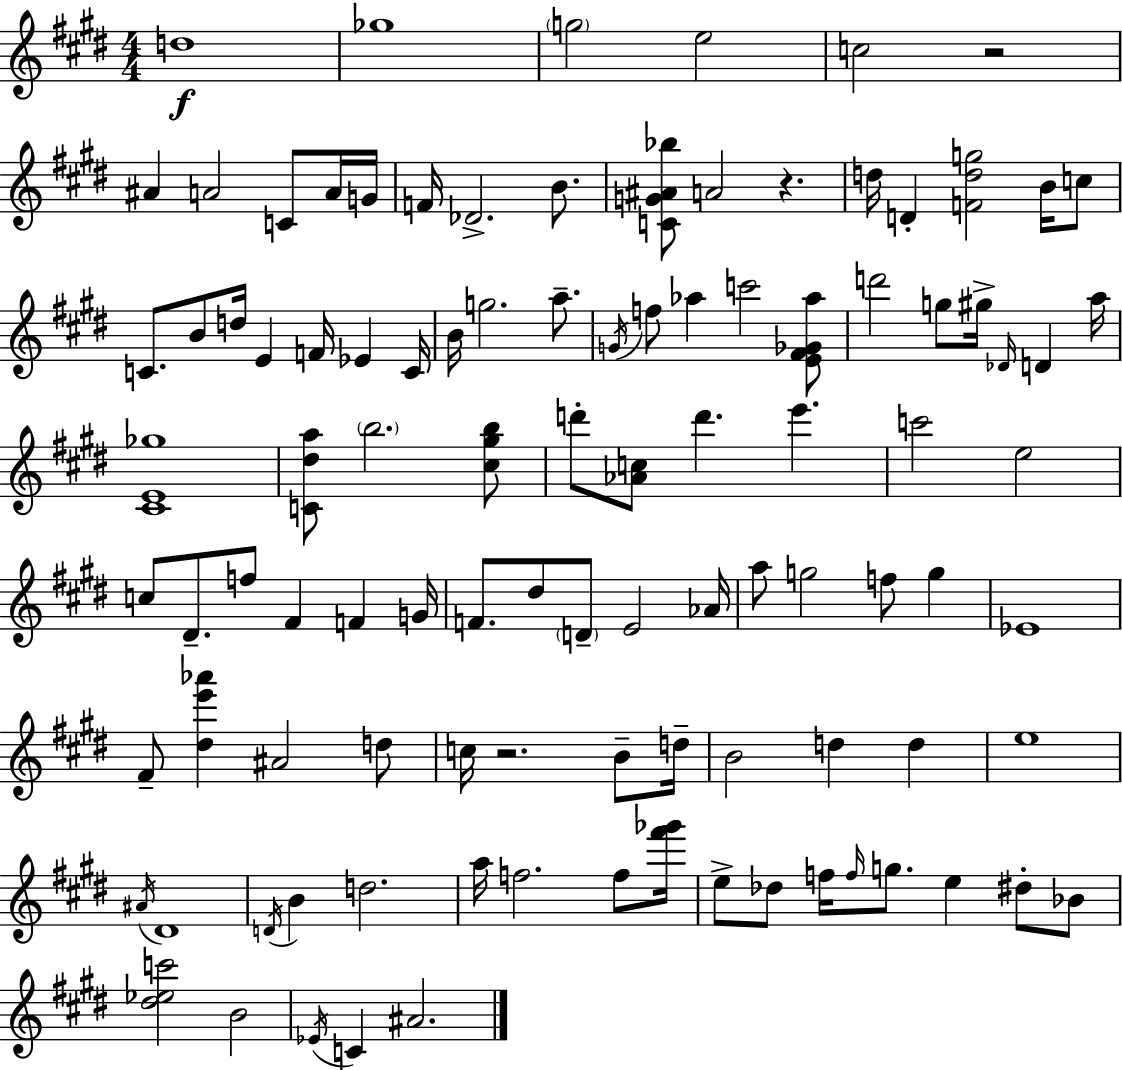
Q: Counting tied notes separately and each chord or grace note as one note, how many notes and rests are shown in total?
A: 103